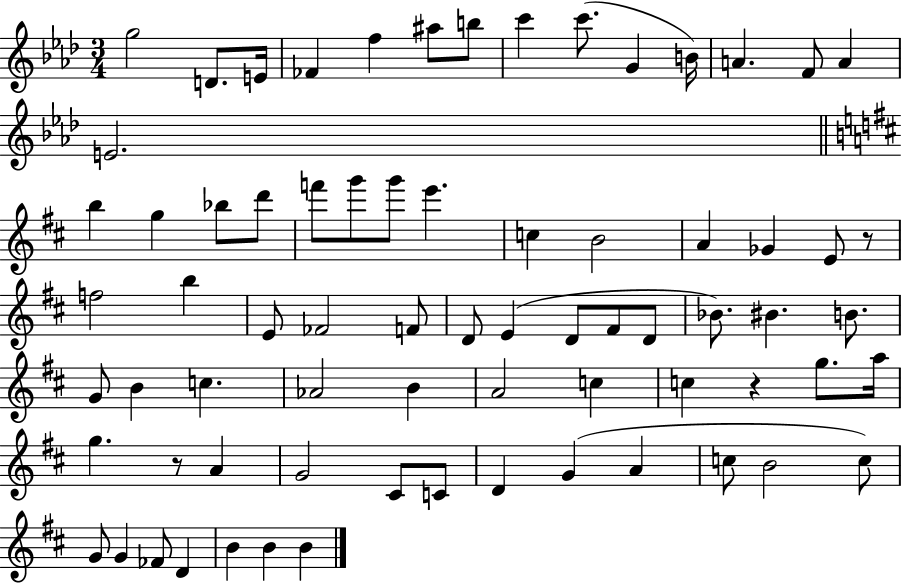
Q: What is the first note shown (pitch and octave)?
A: G5